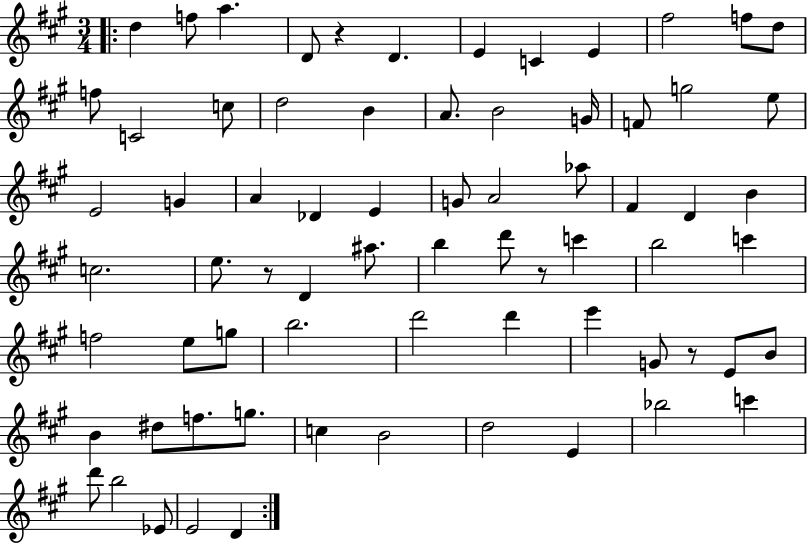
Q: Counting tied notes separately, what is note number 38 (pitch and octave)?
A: B5